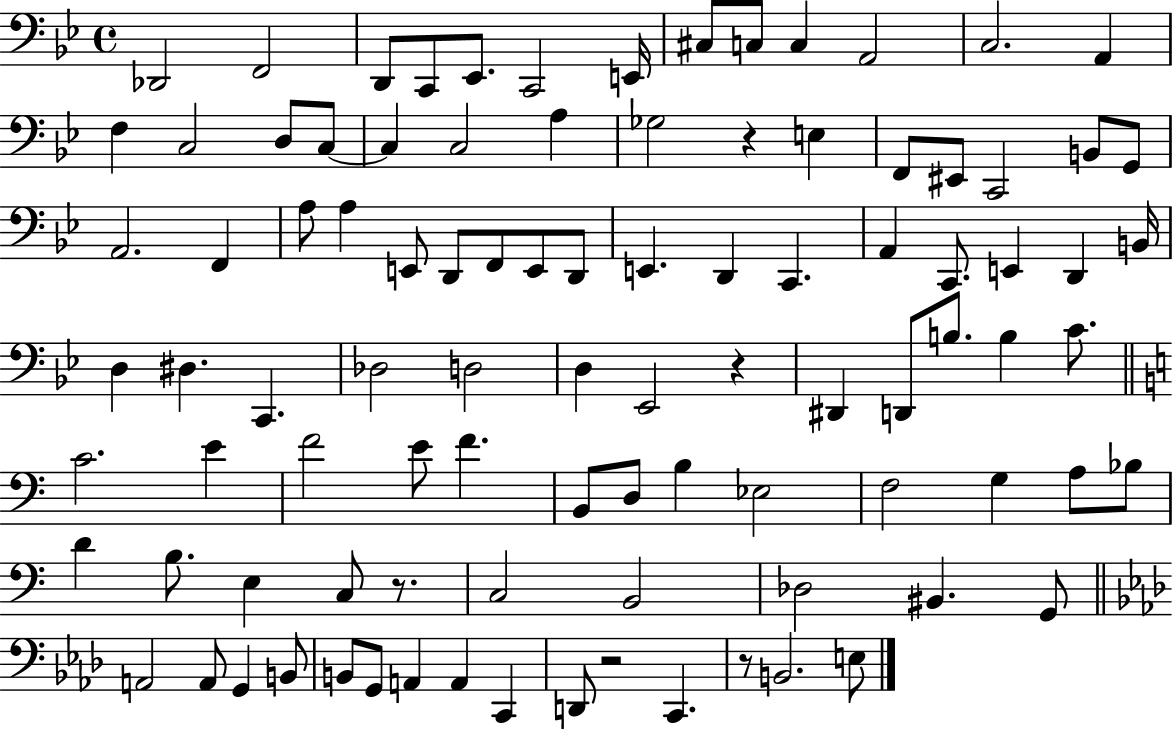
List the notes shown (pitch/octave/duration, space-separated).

Db2/h F2/h D2/e C2/e Eb2/e. C2/h E2/s C#3/e C3/e C3/q A2/h C3/h. A2/q F3/q C3/h D3/e C3/e C3/q C3/h A3/q Gb3/h R/q E3/q F2/e E#2/e C2/h B2/e G2/e A2/h. F2/q A3/e A3/q E2/e D2/e F2/e E2/e D2/e E2/q. D2/q C2/q. A2/q C2/e. E2/q D2/q B2/s D3/q D#3/q. C2/q. Db3/h D3/h D3/q Eb2/h R/q D#2/q D2/e B3/e. B3/q C4/e. C4/h. E4/q F4/h E4/e F4/q. B2/e D3/e B3/q Eb3/h F3/h G3/q A3/e Bb3/e D4/q B3/e. E3/q C3/e R/e. C3/h B2/h Db3/h B#2/q. G2/e A2/h A2/e G2/q B2/e B2/e G2/e A2/q A2/q C2/q D2/e R/h C2/q. R/e B2/h. E3/e